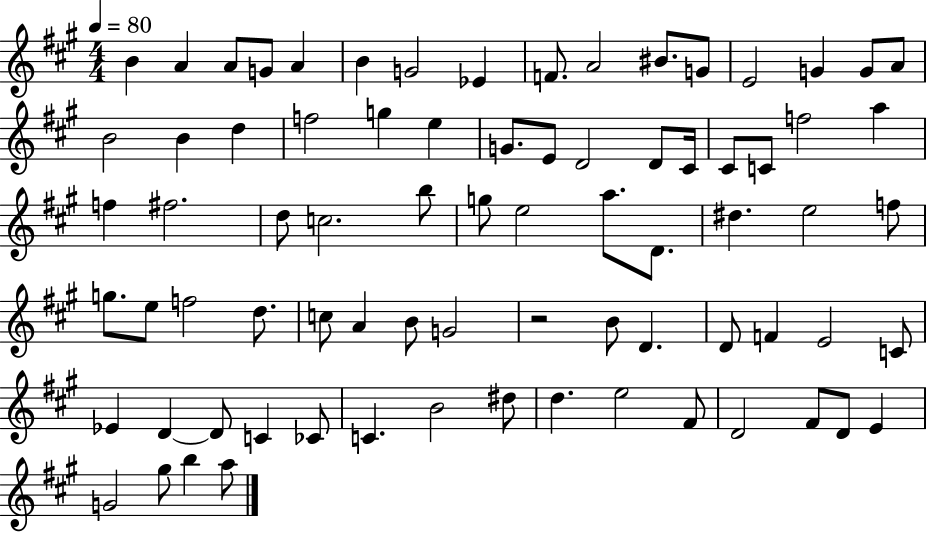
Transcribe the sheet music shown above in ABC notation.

X:1
T:
M:4/4
L:1/8
Q:1/4=80
K:A
B2 A2 A =G A2 | B2 =G4 _E2 | =F3/2 A4 ^B3/2 =G | E4 =G2 =G A |
B4 B2 d2 | =f4 =g2 e2 | =G3/2 E D4 D C/2 | C =C =f4 a2 |
=f2 ^f6 | d =c6 b | =g e4 a3/2 D3/2 | ^d3 e4 =f |
=g3/2 e =f4 d3/2 | =c A2 B =G4 | z4 B D3 | D =F2 E4 =C |
_E2 D2- D =C2 _C | =C3 B4 ^d | d3 e4 F | D4 F D E2 |
=G4 ^g b2 a |]